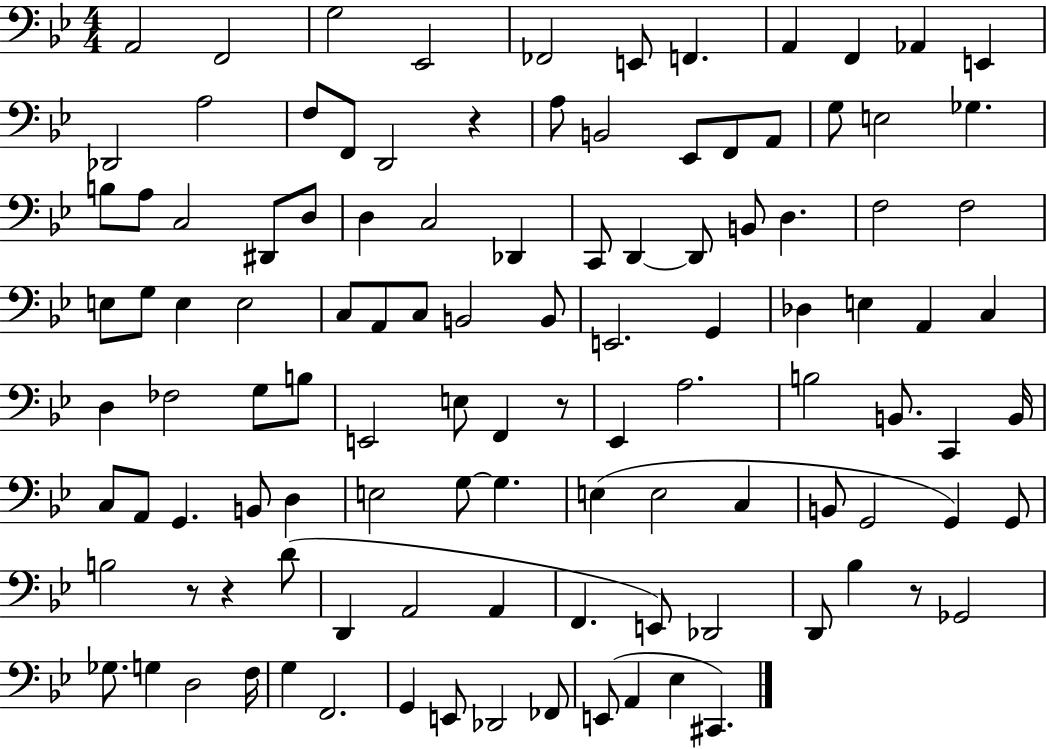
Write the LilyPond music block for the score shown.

{
  \clef bass
  \numericTimeSignature
  \time 4/4
  \key bes \major
  a,2 f,2 | g2 ees,2 | fes,2 e,8 f,4. | a,4 f,4 aes,4 e,4 | \break des,2 a2 | f8 f,8 d,2 r4 | a8 b,2 ees,8 f,8 a,8 | g8 e2 ges4. | \break b8 a8 c2 dis,8 d8 | d4 c2 des,4 | c,8 d,4~ d,8 b,8 d4. | f2 f2 | \break e8 g8 e4 e2 | c8 a,8 c8 b,2 b,8 | e,2. g,4 | des4 e4 a,4 c4 | \break d4 fes2 g8 b8 | e,2 e8 f,4 r8 | ees,4 a2. | b2 b,8. c,4 b,16 | \break c8 a,8 g,4. b,8 d4 | e2 g8~ g4. | e4( e2 c4 | b,8 g,2 g,4) g,8 | \break b2 r8 r4 d'8( | d,4 a,2 a,4 | f,4. e,8) des,2 | d,8 bes4 r8 ges,2 | \break ges8. g4 d2 f16 | g4 f,2. | g,4 e,8 des,2 fes,8 | e,8( a,4 ees4 cis,4.) | \break \bar "|."
}